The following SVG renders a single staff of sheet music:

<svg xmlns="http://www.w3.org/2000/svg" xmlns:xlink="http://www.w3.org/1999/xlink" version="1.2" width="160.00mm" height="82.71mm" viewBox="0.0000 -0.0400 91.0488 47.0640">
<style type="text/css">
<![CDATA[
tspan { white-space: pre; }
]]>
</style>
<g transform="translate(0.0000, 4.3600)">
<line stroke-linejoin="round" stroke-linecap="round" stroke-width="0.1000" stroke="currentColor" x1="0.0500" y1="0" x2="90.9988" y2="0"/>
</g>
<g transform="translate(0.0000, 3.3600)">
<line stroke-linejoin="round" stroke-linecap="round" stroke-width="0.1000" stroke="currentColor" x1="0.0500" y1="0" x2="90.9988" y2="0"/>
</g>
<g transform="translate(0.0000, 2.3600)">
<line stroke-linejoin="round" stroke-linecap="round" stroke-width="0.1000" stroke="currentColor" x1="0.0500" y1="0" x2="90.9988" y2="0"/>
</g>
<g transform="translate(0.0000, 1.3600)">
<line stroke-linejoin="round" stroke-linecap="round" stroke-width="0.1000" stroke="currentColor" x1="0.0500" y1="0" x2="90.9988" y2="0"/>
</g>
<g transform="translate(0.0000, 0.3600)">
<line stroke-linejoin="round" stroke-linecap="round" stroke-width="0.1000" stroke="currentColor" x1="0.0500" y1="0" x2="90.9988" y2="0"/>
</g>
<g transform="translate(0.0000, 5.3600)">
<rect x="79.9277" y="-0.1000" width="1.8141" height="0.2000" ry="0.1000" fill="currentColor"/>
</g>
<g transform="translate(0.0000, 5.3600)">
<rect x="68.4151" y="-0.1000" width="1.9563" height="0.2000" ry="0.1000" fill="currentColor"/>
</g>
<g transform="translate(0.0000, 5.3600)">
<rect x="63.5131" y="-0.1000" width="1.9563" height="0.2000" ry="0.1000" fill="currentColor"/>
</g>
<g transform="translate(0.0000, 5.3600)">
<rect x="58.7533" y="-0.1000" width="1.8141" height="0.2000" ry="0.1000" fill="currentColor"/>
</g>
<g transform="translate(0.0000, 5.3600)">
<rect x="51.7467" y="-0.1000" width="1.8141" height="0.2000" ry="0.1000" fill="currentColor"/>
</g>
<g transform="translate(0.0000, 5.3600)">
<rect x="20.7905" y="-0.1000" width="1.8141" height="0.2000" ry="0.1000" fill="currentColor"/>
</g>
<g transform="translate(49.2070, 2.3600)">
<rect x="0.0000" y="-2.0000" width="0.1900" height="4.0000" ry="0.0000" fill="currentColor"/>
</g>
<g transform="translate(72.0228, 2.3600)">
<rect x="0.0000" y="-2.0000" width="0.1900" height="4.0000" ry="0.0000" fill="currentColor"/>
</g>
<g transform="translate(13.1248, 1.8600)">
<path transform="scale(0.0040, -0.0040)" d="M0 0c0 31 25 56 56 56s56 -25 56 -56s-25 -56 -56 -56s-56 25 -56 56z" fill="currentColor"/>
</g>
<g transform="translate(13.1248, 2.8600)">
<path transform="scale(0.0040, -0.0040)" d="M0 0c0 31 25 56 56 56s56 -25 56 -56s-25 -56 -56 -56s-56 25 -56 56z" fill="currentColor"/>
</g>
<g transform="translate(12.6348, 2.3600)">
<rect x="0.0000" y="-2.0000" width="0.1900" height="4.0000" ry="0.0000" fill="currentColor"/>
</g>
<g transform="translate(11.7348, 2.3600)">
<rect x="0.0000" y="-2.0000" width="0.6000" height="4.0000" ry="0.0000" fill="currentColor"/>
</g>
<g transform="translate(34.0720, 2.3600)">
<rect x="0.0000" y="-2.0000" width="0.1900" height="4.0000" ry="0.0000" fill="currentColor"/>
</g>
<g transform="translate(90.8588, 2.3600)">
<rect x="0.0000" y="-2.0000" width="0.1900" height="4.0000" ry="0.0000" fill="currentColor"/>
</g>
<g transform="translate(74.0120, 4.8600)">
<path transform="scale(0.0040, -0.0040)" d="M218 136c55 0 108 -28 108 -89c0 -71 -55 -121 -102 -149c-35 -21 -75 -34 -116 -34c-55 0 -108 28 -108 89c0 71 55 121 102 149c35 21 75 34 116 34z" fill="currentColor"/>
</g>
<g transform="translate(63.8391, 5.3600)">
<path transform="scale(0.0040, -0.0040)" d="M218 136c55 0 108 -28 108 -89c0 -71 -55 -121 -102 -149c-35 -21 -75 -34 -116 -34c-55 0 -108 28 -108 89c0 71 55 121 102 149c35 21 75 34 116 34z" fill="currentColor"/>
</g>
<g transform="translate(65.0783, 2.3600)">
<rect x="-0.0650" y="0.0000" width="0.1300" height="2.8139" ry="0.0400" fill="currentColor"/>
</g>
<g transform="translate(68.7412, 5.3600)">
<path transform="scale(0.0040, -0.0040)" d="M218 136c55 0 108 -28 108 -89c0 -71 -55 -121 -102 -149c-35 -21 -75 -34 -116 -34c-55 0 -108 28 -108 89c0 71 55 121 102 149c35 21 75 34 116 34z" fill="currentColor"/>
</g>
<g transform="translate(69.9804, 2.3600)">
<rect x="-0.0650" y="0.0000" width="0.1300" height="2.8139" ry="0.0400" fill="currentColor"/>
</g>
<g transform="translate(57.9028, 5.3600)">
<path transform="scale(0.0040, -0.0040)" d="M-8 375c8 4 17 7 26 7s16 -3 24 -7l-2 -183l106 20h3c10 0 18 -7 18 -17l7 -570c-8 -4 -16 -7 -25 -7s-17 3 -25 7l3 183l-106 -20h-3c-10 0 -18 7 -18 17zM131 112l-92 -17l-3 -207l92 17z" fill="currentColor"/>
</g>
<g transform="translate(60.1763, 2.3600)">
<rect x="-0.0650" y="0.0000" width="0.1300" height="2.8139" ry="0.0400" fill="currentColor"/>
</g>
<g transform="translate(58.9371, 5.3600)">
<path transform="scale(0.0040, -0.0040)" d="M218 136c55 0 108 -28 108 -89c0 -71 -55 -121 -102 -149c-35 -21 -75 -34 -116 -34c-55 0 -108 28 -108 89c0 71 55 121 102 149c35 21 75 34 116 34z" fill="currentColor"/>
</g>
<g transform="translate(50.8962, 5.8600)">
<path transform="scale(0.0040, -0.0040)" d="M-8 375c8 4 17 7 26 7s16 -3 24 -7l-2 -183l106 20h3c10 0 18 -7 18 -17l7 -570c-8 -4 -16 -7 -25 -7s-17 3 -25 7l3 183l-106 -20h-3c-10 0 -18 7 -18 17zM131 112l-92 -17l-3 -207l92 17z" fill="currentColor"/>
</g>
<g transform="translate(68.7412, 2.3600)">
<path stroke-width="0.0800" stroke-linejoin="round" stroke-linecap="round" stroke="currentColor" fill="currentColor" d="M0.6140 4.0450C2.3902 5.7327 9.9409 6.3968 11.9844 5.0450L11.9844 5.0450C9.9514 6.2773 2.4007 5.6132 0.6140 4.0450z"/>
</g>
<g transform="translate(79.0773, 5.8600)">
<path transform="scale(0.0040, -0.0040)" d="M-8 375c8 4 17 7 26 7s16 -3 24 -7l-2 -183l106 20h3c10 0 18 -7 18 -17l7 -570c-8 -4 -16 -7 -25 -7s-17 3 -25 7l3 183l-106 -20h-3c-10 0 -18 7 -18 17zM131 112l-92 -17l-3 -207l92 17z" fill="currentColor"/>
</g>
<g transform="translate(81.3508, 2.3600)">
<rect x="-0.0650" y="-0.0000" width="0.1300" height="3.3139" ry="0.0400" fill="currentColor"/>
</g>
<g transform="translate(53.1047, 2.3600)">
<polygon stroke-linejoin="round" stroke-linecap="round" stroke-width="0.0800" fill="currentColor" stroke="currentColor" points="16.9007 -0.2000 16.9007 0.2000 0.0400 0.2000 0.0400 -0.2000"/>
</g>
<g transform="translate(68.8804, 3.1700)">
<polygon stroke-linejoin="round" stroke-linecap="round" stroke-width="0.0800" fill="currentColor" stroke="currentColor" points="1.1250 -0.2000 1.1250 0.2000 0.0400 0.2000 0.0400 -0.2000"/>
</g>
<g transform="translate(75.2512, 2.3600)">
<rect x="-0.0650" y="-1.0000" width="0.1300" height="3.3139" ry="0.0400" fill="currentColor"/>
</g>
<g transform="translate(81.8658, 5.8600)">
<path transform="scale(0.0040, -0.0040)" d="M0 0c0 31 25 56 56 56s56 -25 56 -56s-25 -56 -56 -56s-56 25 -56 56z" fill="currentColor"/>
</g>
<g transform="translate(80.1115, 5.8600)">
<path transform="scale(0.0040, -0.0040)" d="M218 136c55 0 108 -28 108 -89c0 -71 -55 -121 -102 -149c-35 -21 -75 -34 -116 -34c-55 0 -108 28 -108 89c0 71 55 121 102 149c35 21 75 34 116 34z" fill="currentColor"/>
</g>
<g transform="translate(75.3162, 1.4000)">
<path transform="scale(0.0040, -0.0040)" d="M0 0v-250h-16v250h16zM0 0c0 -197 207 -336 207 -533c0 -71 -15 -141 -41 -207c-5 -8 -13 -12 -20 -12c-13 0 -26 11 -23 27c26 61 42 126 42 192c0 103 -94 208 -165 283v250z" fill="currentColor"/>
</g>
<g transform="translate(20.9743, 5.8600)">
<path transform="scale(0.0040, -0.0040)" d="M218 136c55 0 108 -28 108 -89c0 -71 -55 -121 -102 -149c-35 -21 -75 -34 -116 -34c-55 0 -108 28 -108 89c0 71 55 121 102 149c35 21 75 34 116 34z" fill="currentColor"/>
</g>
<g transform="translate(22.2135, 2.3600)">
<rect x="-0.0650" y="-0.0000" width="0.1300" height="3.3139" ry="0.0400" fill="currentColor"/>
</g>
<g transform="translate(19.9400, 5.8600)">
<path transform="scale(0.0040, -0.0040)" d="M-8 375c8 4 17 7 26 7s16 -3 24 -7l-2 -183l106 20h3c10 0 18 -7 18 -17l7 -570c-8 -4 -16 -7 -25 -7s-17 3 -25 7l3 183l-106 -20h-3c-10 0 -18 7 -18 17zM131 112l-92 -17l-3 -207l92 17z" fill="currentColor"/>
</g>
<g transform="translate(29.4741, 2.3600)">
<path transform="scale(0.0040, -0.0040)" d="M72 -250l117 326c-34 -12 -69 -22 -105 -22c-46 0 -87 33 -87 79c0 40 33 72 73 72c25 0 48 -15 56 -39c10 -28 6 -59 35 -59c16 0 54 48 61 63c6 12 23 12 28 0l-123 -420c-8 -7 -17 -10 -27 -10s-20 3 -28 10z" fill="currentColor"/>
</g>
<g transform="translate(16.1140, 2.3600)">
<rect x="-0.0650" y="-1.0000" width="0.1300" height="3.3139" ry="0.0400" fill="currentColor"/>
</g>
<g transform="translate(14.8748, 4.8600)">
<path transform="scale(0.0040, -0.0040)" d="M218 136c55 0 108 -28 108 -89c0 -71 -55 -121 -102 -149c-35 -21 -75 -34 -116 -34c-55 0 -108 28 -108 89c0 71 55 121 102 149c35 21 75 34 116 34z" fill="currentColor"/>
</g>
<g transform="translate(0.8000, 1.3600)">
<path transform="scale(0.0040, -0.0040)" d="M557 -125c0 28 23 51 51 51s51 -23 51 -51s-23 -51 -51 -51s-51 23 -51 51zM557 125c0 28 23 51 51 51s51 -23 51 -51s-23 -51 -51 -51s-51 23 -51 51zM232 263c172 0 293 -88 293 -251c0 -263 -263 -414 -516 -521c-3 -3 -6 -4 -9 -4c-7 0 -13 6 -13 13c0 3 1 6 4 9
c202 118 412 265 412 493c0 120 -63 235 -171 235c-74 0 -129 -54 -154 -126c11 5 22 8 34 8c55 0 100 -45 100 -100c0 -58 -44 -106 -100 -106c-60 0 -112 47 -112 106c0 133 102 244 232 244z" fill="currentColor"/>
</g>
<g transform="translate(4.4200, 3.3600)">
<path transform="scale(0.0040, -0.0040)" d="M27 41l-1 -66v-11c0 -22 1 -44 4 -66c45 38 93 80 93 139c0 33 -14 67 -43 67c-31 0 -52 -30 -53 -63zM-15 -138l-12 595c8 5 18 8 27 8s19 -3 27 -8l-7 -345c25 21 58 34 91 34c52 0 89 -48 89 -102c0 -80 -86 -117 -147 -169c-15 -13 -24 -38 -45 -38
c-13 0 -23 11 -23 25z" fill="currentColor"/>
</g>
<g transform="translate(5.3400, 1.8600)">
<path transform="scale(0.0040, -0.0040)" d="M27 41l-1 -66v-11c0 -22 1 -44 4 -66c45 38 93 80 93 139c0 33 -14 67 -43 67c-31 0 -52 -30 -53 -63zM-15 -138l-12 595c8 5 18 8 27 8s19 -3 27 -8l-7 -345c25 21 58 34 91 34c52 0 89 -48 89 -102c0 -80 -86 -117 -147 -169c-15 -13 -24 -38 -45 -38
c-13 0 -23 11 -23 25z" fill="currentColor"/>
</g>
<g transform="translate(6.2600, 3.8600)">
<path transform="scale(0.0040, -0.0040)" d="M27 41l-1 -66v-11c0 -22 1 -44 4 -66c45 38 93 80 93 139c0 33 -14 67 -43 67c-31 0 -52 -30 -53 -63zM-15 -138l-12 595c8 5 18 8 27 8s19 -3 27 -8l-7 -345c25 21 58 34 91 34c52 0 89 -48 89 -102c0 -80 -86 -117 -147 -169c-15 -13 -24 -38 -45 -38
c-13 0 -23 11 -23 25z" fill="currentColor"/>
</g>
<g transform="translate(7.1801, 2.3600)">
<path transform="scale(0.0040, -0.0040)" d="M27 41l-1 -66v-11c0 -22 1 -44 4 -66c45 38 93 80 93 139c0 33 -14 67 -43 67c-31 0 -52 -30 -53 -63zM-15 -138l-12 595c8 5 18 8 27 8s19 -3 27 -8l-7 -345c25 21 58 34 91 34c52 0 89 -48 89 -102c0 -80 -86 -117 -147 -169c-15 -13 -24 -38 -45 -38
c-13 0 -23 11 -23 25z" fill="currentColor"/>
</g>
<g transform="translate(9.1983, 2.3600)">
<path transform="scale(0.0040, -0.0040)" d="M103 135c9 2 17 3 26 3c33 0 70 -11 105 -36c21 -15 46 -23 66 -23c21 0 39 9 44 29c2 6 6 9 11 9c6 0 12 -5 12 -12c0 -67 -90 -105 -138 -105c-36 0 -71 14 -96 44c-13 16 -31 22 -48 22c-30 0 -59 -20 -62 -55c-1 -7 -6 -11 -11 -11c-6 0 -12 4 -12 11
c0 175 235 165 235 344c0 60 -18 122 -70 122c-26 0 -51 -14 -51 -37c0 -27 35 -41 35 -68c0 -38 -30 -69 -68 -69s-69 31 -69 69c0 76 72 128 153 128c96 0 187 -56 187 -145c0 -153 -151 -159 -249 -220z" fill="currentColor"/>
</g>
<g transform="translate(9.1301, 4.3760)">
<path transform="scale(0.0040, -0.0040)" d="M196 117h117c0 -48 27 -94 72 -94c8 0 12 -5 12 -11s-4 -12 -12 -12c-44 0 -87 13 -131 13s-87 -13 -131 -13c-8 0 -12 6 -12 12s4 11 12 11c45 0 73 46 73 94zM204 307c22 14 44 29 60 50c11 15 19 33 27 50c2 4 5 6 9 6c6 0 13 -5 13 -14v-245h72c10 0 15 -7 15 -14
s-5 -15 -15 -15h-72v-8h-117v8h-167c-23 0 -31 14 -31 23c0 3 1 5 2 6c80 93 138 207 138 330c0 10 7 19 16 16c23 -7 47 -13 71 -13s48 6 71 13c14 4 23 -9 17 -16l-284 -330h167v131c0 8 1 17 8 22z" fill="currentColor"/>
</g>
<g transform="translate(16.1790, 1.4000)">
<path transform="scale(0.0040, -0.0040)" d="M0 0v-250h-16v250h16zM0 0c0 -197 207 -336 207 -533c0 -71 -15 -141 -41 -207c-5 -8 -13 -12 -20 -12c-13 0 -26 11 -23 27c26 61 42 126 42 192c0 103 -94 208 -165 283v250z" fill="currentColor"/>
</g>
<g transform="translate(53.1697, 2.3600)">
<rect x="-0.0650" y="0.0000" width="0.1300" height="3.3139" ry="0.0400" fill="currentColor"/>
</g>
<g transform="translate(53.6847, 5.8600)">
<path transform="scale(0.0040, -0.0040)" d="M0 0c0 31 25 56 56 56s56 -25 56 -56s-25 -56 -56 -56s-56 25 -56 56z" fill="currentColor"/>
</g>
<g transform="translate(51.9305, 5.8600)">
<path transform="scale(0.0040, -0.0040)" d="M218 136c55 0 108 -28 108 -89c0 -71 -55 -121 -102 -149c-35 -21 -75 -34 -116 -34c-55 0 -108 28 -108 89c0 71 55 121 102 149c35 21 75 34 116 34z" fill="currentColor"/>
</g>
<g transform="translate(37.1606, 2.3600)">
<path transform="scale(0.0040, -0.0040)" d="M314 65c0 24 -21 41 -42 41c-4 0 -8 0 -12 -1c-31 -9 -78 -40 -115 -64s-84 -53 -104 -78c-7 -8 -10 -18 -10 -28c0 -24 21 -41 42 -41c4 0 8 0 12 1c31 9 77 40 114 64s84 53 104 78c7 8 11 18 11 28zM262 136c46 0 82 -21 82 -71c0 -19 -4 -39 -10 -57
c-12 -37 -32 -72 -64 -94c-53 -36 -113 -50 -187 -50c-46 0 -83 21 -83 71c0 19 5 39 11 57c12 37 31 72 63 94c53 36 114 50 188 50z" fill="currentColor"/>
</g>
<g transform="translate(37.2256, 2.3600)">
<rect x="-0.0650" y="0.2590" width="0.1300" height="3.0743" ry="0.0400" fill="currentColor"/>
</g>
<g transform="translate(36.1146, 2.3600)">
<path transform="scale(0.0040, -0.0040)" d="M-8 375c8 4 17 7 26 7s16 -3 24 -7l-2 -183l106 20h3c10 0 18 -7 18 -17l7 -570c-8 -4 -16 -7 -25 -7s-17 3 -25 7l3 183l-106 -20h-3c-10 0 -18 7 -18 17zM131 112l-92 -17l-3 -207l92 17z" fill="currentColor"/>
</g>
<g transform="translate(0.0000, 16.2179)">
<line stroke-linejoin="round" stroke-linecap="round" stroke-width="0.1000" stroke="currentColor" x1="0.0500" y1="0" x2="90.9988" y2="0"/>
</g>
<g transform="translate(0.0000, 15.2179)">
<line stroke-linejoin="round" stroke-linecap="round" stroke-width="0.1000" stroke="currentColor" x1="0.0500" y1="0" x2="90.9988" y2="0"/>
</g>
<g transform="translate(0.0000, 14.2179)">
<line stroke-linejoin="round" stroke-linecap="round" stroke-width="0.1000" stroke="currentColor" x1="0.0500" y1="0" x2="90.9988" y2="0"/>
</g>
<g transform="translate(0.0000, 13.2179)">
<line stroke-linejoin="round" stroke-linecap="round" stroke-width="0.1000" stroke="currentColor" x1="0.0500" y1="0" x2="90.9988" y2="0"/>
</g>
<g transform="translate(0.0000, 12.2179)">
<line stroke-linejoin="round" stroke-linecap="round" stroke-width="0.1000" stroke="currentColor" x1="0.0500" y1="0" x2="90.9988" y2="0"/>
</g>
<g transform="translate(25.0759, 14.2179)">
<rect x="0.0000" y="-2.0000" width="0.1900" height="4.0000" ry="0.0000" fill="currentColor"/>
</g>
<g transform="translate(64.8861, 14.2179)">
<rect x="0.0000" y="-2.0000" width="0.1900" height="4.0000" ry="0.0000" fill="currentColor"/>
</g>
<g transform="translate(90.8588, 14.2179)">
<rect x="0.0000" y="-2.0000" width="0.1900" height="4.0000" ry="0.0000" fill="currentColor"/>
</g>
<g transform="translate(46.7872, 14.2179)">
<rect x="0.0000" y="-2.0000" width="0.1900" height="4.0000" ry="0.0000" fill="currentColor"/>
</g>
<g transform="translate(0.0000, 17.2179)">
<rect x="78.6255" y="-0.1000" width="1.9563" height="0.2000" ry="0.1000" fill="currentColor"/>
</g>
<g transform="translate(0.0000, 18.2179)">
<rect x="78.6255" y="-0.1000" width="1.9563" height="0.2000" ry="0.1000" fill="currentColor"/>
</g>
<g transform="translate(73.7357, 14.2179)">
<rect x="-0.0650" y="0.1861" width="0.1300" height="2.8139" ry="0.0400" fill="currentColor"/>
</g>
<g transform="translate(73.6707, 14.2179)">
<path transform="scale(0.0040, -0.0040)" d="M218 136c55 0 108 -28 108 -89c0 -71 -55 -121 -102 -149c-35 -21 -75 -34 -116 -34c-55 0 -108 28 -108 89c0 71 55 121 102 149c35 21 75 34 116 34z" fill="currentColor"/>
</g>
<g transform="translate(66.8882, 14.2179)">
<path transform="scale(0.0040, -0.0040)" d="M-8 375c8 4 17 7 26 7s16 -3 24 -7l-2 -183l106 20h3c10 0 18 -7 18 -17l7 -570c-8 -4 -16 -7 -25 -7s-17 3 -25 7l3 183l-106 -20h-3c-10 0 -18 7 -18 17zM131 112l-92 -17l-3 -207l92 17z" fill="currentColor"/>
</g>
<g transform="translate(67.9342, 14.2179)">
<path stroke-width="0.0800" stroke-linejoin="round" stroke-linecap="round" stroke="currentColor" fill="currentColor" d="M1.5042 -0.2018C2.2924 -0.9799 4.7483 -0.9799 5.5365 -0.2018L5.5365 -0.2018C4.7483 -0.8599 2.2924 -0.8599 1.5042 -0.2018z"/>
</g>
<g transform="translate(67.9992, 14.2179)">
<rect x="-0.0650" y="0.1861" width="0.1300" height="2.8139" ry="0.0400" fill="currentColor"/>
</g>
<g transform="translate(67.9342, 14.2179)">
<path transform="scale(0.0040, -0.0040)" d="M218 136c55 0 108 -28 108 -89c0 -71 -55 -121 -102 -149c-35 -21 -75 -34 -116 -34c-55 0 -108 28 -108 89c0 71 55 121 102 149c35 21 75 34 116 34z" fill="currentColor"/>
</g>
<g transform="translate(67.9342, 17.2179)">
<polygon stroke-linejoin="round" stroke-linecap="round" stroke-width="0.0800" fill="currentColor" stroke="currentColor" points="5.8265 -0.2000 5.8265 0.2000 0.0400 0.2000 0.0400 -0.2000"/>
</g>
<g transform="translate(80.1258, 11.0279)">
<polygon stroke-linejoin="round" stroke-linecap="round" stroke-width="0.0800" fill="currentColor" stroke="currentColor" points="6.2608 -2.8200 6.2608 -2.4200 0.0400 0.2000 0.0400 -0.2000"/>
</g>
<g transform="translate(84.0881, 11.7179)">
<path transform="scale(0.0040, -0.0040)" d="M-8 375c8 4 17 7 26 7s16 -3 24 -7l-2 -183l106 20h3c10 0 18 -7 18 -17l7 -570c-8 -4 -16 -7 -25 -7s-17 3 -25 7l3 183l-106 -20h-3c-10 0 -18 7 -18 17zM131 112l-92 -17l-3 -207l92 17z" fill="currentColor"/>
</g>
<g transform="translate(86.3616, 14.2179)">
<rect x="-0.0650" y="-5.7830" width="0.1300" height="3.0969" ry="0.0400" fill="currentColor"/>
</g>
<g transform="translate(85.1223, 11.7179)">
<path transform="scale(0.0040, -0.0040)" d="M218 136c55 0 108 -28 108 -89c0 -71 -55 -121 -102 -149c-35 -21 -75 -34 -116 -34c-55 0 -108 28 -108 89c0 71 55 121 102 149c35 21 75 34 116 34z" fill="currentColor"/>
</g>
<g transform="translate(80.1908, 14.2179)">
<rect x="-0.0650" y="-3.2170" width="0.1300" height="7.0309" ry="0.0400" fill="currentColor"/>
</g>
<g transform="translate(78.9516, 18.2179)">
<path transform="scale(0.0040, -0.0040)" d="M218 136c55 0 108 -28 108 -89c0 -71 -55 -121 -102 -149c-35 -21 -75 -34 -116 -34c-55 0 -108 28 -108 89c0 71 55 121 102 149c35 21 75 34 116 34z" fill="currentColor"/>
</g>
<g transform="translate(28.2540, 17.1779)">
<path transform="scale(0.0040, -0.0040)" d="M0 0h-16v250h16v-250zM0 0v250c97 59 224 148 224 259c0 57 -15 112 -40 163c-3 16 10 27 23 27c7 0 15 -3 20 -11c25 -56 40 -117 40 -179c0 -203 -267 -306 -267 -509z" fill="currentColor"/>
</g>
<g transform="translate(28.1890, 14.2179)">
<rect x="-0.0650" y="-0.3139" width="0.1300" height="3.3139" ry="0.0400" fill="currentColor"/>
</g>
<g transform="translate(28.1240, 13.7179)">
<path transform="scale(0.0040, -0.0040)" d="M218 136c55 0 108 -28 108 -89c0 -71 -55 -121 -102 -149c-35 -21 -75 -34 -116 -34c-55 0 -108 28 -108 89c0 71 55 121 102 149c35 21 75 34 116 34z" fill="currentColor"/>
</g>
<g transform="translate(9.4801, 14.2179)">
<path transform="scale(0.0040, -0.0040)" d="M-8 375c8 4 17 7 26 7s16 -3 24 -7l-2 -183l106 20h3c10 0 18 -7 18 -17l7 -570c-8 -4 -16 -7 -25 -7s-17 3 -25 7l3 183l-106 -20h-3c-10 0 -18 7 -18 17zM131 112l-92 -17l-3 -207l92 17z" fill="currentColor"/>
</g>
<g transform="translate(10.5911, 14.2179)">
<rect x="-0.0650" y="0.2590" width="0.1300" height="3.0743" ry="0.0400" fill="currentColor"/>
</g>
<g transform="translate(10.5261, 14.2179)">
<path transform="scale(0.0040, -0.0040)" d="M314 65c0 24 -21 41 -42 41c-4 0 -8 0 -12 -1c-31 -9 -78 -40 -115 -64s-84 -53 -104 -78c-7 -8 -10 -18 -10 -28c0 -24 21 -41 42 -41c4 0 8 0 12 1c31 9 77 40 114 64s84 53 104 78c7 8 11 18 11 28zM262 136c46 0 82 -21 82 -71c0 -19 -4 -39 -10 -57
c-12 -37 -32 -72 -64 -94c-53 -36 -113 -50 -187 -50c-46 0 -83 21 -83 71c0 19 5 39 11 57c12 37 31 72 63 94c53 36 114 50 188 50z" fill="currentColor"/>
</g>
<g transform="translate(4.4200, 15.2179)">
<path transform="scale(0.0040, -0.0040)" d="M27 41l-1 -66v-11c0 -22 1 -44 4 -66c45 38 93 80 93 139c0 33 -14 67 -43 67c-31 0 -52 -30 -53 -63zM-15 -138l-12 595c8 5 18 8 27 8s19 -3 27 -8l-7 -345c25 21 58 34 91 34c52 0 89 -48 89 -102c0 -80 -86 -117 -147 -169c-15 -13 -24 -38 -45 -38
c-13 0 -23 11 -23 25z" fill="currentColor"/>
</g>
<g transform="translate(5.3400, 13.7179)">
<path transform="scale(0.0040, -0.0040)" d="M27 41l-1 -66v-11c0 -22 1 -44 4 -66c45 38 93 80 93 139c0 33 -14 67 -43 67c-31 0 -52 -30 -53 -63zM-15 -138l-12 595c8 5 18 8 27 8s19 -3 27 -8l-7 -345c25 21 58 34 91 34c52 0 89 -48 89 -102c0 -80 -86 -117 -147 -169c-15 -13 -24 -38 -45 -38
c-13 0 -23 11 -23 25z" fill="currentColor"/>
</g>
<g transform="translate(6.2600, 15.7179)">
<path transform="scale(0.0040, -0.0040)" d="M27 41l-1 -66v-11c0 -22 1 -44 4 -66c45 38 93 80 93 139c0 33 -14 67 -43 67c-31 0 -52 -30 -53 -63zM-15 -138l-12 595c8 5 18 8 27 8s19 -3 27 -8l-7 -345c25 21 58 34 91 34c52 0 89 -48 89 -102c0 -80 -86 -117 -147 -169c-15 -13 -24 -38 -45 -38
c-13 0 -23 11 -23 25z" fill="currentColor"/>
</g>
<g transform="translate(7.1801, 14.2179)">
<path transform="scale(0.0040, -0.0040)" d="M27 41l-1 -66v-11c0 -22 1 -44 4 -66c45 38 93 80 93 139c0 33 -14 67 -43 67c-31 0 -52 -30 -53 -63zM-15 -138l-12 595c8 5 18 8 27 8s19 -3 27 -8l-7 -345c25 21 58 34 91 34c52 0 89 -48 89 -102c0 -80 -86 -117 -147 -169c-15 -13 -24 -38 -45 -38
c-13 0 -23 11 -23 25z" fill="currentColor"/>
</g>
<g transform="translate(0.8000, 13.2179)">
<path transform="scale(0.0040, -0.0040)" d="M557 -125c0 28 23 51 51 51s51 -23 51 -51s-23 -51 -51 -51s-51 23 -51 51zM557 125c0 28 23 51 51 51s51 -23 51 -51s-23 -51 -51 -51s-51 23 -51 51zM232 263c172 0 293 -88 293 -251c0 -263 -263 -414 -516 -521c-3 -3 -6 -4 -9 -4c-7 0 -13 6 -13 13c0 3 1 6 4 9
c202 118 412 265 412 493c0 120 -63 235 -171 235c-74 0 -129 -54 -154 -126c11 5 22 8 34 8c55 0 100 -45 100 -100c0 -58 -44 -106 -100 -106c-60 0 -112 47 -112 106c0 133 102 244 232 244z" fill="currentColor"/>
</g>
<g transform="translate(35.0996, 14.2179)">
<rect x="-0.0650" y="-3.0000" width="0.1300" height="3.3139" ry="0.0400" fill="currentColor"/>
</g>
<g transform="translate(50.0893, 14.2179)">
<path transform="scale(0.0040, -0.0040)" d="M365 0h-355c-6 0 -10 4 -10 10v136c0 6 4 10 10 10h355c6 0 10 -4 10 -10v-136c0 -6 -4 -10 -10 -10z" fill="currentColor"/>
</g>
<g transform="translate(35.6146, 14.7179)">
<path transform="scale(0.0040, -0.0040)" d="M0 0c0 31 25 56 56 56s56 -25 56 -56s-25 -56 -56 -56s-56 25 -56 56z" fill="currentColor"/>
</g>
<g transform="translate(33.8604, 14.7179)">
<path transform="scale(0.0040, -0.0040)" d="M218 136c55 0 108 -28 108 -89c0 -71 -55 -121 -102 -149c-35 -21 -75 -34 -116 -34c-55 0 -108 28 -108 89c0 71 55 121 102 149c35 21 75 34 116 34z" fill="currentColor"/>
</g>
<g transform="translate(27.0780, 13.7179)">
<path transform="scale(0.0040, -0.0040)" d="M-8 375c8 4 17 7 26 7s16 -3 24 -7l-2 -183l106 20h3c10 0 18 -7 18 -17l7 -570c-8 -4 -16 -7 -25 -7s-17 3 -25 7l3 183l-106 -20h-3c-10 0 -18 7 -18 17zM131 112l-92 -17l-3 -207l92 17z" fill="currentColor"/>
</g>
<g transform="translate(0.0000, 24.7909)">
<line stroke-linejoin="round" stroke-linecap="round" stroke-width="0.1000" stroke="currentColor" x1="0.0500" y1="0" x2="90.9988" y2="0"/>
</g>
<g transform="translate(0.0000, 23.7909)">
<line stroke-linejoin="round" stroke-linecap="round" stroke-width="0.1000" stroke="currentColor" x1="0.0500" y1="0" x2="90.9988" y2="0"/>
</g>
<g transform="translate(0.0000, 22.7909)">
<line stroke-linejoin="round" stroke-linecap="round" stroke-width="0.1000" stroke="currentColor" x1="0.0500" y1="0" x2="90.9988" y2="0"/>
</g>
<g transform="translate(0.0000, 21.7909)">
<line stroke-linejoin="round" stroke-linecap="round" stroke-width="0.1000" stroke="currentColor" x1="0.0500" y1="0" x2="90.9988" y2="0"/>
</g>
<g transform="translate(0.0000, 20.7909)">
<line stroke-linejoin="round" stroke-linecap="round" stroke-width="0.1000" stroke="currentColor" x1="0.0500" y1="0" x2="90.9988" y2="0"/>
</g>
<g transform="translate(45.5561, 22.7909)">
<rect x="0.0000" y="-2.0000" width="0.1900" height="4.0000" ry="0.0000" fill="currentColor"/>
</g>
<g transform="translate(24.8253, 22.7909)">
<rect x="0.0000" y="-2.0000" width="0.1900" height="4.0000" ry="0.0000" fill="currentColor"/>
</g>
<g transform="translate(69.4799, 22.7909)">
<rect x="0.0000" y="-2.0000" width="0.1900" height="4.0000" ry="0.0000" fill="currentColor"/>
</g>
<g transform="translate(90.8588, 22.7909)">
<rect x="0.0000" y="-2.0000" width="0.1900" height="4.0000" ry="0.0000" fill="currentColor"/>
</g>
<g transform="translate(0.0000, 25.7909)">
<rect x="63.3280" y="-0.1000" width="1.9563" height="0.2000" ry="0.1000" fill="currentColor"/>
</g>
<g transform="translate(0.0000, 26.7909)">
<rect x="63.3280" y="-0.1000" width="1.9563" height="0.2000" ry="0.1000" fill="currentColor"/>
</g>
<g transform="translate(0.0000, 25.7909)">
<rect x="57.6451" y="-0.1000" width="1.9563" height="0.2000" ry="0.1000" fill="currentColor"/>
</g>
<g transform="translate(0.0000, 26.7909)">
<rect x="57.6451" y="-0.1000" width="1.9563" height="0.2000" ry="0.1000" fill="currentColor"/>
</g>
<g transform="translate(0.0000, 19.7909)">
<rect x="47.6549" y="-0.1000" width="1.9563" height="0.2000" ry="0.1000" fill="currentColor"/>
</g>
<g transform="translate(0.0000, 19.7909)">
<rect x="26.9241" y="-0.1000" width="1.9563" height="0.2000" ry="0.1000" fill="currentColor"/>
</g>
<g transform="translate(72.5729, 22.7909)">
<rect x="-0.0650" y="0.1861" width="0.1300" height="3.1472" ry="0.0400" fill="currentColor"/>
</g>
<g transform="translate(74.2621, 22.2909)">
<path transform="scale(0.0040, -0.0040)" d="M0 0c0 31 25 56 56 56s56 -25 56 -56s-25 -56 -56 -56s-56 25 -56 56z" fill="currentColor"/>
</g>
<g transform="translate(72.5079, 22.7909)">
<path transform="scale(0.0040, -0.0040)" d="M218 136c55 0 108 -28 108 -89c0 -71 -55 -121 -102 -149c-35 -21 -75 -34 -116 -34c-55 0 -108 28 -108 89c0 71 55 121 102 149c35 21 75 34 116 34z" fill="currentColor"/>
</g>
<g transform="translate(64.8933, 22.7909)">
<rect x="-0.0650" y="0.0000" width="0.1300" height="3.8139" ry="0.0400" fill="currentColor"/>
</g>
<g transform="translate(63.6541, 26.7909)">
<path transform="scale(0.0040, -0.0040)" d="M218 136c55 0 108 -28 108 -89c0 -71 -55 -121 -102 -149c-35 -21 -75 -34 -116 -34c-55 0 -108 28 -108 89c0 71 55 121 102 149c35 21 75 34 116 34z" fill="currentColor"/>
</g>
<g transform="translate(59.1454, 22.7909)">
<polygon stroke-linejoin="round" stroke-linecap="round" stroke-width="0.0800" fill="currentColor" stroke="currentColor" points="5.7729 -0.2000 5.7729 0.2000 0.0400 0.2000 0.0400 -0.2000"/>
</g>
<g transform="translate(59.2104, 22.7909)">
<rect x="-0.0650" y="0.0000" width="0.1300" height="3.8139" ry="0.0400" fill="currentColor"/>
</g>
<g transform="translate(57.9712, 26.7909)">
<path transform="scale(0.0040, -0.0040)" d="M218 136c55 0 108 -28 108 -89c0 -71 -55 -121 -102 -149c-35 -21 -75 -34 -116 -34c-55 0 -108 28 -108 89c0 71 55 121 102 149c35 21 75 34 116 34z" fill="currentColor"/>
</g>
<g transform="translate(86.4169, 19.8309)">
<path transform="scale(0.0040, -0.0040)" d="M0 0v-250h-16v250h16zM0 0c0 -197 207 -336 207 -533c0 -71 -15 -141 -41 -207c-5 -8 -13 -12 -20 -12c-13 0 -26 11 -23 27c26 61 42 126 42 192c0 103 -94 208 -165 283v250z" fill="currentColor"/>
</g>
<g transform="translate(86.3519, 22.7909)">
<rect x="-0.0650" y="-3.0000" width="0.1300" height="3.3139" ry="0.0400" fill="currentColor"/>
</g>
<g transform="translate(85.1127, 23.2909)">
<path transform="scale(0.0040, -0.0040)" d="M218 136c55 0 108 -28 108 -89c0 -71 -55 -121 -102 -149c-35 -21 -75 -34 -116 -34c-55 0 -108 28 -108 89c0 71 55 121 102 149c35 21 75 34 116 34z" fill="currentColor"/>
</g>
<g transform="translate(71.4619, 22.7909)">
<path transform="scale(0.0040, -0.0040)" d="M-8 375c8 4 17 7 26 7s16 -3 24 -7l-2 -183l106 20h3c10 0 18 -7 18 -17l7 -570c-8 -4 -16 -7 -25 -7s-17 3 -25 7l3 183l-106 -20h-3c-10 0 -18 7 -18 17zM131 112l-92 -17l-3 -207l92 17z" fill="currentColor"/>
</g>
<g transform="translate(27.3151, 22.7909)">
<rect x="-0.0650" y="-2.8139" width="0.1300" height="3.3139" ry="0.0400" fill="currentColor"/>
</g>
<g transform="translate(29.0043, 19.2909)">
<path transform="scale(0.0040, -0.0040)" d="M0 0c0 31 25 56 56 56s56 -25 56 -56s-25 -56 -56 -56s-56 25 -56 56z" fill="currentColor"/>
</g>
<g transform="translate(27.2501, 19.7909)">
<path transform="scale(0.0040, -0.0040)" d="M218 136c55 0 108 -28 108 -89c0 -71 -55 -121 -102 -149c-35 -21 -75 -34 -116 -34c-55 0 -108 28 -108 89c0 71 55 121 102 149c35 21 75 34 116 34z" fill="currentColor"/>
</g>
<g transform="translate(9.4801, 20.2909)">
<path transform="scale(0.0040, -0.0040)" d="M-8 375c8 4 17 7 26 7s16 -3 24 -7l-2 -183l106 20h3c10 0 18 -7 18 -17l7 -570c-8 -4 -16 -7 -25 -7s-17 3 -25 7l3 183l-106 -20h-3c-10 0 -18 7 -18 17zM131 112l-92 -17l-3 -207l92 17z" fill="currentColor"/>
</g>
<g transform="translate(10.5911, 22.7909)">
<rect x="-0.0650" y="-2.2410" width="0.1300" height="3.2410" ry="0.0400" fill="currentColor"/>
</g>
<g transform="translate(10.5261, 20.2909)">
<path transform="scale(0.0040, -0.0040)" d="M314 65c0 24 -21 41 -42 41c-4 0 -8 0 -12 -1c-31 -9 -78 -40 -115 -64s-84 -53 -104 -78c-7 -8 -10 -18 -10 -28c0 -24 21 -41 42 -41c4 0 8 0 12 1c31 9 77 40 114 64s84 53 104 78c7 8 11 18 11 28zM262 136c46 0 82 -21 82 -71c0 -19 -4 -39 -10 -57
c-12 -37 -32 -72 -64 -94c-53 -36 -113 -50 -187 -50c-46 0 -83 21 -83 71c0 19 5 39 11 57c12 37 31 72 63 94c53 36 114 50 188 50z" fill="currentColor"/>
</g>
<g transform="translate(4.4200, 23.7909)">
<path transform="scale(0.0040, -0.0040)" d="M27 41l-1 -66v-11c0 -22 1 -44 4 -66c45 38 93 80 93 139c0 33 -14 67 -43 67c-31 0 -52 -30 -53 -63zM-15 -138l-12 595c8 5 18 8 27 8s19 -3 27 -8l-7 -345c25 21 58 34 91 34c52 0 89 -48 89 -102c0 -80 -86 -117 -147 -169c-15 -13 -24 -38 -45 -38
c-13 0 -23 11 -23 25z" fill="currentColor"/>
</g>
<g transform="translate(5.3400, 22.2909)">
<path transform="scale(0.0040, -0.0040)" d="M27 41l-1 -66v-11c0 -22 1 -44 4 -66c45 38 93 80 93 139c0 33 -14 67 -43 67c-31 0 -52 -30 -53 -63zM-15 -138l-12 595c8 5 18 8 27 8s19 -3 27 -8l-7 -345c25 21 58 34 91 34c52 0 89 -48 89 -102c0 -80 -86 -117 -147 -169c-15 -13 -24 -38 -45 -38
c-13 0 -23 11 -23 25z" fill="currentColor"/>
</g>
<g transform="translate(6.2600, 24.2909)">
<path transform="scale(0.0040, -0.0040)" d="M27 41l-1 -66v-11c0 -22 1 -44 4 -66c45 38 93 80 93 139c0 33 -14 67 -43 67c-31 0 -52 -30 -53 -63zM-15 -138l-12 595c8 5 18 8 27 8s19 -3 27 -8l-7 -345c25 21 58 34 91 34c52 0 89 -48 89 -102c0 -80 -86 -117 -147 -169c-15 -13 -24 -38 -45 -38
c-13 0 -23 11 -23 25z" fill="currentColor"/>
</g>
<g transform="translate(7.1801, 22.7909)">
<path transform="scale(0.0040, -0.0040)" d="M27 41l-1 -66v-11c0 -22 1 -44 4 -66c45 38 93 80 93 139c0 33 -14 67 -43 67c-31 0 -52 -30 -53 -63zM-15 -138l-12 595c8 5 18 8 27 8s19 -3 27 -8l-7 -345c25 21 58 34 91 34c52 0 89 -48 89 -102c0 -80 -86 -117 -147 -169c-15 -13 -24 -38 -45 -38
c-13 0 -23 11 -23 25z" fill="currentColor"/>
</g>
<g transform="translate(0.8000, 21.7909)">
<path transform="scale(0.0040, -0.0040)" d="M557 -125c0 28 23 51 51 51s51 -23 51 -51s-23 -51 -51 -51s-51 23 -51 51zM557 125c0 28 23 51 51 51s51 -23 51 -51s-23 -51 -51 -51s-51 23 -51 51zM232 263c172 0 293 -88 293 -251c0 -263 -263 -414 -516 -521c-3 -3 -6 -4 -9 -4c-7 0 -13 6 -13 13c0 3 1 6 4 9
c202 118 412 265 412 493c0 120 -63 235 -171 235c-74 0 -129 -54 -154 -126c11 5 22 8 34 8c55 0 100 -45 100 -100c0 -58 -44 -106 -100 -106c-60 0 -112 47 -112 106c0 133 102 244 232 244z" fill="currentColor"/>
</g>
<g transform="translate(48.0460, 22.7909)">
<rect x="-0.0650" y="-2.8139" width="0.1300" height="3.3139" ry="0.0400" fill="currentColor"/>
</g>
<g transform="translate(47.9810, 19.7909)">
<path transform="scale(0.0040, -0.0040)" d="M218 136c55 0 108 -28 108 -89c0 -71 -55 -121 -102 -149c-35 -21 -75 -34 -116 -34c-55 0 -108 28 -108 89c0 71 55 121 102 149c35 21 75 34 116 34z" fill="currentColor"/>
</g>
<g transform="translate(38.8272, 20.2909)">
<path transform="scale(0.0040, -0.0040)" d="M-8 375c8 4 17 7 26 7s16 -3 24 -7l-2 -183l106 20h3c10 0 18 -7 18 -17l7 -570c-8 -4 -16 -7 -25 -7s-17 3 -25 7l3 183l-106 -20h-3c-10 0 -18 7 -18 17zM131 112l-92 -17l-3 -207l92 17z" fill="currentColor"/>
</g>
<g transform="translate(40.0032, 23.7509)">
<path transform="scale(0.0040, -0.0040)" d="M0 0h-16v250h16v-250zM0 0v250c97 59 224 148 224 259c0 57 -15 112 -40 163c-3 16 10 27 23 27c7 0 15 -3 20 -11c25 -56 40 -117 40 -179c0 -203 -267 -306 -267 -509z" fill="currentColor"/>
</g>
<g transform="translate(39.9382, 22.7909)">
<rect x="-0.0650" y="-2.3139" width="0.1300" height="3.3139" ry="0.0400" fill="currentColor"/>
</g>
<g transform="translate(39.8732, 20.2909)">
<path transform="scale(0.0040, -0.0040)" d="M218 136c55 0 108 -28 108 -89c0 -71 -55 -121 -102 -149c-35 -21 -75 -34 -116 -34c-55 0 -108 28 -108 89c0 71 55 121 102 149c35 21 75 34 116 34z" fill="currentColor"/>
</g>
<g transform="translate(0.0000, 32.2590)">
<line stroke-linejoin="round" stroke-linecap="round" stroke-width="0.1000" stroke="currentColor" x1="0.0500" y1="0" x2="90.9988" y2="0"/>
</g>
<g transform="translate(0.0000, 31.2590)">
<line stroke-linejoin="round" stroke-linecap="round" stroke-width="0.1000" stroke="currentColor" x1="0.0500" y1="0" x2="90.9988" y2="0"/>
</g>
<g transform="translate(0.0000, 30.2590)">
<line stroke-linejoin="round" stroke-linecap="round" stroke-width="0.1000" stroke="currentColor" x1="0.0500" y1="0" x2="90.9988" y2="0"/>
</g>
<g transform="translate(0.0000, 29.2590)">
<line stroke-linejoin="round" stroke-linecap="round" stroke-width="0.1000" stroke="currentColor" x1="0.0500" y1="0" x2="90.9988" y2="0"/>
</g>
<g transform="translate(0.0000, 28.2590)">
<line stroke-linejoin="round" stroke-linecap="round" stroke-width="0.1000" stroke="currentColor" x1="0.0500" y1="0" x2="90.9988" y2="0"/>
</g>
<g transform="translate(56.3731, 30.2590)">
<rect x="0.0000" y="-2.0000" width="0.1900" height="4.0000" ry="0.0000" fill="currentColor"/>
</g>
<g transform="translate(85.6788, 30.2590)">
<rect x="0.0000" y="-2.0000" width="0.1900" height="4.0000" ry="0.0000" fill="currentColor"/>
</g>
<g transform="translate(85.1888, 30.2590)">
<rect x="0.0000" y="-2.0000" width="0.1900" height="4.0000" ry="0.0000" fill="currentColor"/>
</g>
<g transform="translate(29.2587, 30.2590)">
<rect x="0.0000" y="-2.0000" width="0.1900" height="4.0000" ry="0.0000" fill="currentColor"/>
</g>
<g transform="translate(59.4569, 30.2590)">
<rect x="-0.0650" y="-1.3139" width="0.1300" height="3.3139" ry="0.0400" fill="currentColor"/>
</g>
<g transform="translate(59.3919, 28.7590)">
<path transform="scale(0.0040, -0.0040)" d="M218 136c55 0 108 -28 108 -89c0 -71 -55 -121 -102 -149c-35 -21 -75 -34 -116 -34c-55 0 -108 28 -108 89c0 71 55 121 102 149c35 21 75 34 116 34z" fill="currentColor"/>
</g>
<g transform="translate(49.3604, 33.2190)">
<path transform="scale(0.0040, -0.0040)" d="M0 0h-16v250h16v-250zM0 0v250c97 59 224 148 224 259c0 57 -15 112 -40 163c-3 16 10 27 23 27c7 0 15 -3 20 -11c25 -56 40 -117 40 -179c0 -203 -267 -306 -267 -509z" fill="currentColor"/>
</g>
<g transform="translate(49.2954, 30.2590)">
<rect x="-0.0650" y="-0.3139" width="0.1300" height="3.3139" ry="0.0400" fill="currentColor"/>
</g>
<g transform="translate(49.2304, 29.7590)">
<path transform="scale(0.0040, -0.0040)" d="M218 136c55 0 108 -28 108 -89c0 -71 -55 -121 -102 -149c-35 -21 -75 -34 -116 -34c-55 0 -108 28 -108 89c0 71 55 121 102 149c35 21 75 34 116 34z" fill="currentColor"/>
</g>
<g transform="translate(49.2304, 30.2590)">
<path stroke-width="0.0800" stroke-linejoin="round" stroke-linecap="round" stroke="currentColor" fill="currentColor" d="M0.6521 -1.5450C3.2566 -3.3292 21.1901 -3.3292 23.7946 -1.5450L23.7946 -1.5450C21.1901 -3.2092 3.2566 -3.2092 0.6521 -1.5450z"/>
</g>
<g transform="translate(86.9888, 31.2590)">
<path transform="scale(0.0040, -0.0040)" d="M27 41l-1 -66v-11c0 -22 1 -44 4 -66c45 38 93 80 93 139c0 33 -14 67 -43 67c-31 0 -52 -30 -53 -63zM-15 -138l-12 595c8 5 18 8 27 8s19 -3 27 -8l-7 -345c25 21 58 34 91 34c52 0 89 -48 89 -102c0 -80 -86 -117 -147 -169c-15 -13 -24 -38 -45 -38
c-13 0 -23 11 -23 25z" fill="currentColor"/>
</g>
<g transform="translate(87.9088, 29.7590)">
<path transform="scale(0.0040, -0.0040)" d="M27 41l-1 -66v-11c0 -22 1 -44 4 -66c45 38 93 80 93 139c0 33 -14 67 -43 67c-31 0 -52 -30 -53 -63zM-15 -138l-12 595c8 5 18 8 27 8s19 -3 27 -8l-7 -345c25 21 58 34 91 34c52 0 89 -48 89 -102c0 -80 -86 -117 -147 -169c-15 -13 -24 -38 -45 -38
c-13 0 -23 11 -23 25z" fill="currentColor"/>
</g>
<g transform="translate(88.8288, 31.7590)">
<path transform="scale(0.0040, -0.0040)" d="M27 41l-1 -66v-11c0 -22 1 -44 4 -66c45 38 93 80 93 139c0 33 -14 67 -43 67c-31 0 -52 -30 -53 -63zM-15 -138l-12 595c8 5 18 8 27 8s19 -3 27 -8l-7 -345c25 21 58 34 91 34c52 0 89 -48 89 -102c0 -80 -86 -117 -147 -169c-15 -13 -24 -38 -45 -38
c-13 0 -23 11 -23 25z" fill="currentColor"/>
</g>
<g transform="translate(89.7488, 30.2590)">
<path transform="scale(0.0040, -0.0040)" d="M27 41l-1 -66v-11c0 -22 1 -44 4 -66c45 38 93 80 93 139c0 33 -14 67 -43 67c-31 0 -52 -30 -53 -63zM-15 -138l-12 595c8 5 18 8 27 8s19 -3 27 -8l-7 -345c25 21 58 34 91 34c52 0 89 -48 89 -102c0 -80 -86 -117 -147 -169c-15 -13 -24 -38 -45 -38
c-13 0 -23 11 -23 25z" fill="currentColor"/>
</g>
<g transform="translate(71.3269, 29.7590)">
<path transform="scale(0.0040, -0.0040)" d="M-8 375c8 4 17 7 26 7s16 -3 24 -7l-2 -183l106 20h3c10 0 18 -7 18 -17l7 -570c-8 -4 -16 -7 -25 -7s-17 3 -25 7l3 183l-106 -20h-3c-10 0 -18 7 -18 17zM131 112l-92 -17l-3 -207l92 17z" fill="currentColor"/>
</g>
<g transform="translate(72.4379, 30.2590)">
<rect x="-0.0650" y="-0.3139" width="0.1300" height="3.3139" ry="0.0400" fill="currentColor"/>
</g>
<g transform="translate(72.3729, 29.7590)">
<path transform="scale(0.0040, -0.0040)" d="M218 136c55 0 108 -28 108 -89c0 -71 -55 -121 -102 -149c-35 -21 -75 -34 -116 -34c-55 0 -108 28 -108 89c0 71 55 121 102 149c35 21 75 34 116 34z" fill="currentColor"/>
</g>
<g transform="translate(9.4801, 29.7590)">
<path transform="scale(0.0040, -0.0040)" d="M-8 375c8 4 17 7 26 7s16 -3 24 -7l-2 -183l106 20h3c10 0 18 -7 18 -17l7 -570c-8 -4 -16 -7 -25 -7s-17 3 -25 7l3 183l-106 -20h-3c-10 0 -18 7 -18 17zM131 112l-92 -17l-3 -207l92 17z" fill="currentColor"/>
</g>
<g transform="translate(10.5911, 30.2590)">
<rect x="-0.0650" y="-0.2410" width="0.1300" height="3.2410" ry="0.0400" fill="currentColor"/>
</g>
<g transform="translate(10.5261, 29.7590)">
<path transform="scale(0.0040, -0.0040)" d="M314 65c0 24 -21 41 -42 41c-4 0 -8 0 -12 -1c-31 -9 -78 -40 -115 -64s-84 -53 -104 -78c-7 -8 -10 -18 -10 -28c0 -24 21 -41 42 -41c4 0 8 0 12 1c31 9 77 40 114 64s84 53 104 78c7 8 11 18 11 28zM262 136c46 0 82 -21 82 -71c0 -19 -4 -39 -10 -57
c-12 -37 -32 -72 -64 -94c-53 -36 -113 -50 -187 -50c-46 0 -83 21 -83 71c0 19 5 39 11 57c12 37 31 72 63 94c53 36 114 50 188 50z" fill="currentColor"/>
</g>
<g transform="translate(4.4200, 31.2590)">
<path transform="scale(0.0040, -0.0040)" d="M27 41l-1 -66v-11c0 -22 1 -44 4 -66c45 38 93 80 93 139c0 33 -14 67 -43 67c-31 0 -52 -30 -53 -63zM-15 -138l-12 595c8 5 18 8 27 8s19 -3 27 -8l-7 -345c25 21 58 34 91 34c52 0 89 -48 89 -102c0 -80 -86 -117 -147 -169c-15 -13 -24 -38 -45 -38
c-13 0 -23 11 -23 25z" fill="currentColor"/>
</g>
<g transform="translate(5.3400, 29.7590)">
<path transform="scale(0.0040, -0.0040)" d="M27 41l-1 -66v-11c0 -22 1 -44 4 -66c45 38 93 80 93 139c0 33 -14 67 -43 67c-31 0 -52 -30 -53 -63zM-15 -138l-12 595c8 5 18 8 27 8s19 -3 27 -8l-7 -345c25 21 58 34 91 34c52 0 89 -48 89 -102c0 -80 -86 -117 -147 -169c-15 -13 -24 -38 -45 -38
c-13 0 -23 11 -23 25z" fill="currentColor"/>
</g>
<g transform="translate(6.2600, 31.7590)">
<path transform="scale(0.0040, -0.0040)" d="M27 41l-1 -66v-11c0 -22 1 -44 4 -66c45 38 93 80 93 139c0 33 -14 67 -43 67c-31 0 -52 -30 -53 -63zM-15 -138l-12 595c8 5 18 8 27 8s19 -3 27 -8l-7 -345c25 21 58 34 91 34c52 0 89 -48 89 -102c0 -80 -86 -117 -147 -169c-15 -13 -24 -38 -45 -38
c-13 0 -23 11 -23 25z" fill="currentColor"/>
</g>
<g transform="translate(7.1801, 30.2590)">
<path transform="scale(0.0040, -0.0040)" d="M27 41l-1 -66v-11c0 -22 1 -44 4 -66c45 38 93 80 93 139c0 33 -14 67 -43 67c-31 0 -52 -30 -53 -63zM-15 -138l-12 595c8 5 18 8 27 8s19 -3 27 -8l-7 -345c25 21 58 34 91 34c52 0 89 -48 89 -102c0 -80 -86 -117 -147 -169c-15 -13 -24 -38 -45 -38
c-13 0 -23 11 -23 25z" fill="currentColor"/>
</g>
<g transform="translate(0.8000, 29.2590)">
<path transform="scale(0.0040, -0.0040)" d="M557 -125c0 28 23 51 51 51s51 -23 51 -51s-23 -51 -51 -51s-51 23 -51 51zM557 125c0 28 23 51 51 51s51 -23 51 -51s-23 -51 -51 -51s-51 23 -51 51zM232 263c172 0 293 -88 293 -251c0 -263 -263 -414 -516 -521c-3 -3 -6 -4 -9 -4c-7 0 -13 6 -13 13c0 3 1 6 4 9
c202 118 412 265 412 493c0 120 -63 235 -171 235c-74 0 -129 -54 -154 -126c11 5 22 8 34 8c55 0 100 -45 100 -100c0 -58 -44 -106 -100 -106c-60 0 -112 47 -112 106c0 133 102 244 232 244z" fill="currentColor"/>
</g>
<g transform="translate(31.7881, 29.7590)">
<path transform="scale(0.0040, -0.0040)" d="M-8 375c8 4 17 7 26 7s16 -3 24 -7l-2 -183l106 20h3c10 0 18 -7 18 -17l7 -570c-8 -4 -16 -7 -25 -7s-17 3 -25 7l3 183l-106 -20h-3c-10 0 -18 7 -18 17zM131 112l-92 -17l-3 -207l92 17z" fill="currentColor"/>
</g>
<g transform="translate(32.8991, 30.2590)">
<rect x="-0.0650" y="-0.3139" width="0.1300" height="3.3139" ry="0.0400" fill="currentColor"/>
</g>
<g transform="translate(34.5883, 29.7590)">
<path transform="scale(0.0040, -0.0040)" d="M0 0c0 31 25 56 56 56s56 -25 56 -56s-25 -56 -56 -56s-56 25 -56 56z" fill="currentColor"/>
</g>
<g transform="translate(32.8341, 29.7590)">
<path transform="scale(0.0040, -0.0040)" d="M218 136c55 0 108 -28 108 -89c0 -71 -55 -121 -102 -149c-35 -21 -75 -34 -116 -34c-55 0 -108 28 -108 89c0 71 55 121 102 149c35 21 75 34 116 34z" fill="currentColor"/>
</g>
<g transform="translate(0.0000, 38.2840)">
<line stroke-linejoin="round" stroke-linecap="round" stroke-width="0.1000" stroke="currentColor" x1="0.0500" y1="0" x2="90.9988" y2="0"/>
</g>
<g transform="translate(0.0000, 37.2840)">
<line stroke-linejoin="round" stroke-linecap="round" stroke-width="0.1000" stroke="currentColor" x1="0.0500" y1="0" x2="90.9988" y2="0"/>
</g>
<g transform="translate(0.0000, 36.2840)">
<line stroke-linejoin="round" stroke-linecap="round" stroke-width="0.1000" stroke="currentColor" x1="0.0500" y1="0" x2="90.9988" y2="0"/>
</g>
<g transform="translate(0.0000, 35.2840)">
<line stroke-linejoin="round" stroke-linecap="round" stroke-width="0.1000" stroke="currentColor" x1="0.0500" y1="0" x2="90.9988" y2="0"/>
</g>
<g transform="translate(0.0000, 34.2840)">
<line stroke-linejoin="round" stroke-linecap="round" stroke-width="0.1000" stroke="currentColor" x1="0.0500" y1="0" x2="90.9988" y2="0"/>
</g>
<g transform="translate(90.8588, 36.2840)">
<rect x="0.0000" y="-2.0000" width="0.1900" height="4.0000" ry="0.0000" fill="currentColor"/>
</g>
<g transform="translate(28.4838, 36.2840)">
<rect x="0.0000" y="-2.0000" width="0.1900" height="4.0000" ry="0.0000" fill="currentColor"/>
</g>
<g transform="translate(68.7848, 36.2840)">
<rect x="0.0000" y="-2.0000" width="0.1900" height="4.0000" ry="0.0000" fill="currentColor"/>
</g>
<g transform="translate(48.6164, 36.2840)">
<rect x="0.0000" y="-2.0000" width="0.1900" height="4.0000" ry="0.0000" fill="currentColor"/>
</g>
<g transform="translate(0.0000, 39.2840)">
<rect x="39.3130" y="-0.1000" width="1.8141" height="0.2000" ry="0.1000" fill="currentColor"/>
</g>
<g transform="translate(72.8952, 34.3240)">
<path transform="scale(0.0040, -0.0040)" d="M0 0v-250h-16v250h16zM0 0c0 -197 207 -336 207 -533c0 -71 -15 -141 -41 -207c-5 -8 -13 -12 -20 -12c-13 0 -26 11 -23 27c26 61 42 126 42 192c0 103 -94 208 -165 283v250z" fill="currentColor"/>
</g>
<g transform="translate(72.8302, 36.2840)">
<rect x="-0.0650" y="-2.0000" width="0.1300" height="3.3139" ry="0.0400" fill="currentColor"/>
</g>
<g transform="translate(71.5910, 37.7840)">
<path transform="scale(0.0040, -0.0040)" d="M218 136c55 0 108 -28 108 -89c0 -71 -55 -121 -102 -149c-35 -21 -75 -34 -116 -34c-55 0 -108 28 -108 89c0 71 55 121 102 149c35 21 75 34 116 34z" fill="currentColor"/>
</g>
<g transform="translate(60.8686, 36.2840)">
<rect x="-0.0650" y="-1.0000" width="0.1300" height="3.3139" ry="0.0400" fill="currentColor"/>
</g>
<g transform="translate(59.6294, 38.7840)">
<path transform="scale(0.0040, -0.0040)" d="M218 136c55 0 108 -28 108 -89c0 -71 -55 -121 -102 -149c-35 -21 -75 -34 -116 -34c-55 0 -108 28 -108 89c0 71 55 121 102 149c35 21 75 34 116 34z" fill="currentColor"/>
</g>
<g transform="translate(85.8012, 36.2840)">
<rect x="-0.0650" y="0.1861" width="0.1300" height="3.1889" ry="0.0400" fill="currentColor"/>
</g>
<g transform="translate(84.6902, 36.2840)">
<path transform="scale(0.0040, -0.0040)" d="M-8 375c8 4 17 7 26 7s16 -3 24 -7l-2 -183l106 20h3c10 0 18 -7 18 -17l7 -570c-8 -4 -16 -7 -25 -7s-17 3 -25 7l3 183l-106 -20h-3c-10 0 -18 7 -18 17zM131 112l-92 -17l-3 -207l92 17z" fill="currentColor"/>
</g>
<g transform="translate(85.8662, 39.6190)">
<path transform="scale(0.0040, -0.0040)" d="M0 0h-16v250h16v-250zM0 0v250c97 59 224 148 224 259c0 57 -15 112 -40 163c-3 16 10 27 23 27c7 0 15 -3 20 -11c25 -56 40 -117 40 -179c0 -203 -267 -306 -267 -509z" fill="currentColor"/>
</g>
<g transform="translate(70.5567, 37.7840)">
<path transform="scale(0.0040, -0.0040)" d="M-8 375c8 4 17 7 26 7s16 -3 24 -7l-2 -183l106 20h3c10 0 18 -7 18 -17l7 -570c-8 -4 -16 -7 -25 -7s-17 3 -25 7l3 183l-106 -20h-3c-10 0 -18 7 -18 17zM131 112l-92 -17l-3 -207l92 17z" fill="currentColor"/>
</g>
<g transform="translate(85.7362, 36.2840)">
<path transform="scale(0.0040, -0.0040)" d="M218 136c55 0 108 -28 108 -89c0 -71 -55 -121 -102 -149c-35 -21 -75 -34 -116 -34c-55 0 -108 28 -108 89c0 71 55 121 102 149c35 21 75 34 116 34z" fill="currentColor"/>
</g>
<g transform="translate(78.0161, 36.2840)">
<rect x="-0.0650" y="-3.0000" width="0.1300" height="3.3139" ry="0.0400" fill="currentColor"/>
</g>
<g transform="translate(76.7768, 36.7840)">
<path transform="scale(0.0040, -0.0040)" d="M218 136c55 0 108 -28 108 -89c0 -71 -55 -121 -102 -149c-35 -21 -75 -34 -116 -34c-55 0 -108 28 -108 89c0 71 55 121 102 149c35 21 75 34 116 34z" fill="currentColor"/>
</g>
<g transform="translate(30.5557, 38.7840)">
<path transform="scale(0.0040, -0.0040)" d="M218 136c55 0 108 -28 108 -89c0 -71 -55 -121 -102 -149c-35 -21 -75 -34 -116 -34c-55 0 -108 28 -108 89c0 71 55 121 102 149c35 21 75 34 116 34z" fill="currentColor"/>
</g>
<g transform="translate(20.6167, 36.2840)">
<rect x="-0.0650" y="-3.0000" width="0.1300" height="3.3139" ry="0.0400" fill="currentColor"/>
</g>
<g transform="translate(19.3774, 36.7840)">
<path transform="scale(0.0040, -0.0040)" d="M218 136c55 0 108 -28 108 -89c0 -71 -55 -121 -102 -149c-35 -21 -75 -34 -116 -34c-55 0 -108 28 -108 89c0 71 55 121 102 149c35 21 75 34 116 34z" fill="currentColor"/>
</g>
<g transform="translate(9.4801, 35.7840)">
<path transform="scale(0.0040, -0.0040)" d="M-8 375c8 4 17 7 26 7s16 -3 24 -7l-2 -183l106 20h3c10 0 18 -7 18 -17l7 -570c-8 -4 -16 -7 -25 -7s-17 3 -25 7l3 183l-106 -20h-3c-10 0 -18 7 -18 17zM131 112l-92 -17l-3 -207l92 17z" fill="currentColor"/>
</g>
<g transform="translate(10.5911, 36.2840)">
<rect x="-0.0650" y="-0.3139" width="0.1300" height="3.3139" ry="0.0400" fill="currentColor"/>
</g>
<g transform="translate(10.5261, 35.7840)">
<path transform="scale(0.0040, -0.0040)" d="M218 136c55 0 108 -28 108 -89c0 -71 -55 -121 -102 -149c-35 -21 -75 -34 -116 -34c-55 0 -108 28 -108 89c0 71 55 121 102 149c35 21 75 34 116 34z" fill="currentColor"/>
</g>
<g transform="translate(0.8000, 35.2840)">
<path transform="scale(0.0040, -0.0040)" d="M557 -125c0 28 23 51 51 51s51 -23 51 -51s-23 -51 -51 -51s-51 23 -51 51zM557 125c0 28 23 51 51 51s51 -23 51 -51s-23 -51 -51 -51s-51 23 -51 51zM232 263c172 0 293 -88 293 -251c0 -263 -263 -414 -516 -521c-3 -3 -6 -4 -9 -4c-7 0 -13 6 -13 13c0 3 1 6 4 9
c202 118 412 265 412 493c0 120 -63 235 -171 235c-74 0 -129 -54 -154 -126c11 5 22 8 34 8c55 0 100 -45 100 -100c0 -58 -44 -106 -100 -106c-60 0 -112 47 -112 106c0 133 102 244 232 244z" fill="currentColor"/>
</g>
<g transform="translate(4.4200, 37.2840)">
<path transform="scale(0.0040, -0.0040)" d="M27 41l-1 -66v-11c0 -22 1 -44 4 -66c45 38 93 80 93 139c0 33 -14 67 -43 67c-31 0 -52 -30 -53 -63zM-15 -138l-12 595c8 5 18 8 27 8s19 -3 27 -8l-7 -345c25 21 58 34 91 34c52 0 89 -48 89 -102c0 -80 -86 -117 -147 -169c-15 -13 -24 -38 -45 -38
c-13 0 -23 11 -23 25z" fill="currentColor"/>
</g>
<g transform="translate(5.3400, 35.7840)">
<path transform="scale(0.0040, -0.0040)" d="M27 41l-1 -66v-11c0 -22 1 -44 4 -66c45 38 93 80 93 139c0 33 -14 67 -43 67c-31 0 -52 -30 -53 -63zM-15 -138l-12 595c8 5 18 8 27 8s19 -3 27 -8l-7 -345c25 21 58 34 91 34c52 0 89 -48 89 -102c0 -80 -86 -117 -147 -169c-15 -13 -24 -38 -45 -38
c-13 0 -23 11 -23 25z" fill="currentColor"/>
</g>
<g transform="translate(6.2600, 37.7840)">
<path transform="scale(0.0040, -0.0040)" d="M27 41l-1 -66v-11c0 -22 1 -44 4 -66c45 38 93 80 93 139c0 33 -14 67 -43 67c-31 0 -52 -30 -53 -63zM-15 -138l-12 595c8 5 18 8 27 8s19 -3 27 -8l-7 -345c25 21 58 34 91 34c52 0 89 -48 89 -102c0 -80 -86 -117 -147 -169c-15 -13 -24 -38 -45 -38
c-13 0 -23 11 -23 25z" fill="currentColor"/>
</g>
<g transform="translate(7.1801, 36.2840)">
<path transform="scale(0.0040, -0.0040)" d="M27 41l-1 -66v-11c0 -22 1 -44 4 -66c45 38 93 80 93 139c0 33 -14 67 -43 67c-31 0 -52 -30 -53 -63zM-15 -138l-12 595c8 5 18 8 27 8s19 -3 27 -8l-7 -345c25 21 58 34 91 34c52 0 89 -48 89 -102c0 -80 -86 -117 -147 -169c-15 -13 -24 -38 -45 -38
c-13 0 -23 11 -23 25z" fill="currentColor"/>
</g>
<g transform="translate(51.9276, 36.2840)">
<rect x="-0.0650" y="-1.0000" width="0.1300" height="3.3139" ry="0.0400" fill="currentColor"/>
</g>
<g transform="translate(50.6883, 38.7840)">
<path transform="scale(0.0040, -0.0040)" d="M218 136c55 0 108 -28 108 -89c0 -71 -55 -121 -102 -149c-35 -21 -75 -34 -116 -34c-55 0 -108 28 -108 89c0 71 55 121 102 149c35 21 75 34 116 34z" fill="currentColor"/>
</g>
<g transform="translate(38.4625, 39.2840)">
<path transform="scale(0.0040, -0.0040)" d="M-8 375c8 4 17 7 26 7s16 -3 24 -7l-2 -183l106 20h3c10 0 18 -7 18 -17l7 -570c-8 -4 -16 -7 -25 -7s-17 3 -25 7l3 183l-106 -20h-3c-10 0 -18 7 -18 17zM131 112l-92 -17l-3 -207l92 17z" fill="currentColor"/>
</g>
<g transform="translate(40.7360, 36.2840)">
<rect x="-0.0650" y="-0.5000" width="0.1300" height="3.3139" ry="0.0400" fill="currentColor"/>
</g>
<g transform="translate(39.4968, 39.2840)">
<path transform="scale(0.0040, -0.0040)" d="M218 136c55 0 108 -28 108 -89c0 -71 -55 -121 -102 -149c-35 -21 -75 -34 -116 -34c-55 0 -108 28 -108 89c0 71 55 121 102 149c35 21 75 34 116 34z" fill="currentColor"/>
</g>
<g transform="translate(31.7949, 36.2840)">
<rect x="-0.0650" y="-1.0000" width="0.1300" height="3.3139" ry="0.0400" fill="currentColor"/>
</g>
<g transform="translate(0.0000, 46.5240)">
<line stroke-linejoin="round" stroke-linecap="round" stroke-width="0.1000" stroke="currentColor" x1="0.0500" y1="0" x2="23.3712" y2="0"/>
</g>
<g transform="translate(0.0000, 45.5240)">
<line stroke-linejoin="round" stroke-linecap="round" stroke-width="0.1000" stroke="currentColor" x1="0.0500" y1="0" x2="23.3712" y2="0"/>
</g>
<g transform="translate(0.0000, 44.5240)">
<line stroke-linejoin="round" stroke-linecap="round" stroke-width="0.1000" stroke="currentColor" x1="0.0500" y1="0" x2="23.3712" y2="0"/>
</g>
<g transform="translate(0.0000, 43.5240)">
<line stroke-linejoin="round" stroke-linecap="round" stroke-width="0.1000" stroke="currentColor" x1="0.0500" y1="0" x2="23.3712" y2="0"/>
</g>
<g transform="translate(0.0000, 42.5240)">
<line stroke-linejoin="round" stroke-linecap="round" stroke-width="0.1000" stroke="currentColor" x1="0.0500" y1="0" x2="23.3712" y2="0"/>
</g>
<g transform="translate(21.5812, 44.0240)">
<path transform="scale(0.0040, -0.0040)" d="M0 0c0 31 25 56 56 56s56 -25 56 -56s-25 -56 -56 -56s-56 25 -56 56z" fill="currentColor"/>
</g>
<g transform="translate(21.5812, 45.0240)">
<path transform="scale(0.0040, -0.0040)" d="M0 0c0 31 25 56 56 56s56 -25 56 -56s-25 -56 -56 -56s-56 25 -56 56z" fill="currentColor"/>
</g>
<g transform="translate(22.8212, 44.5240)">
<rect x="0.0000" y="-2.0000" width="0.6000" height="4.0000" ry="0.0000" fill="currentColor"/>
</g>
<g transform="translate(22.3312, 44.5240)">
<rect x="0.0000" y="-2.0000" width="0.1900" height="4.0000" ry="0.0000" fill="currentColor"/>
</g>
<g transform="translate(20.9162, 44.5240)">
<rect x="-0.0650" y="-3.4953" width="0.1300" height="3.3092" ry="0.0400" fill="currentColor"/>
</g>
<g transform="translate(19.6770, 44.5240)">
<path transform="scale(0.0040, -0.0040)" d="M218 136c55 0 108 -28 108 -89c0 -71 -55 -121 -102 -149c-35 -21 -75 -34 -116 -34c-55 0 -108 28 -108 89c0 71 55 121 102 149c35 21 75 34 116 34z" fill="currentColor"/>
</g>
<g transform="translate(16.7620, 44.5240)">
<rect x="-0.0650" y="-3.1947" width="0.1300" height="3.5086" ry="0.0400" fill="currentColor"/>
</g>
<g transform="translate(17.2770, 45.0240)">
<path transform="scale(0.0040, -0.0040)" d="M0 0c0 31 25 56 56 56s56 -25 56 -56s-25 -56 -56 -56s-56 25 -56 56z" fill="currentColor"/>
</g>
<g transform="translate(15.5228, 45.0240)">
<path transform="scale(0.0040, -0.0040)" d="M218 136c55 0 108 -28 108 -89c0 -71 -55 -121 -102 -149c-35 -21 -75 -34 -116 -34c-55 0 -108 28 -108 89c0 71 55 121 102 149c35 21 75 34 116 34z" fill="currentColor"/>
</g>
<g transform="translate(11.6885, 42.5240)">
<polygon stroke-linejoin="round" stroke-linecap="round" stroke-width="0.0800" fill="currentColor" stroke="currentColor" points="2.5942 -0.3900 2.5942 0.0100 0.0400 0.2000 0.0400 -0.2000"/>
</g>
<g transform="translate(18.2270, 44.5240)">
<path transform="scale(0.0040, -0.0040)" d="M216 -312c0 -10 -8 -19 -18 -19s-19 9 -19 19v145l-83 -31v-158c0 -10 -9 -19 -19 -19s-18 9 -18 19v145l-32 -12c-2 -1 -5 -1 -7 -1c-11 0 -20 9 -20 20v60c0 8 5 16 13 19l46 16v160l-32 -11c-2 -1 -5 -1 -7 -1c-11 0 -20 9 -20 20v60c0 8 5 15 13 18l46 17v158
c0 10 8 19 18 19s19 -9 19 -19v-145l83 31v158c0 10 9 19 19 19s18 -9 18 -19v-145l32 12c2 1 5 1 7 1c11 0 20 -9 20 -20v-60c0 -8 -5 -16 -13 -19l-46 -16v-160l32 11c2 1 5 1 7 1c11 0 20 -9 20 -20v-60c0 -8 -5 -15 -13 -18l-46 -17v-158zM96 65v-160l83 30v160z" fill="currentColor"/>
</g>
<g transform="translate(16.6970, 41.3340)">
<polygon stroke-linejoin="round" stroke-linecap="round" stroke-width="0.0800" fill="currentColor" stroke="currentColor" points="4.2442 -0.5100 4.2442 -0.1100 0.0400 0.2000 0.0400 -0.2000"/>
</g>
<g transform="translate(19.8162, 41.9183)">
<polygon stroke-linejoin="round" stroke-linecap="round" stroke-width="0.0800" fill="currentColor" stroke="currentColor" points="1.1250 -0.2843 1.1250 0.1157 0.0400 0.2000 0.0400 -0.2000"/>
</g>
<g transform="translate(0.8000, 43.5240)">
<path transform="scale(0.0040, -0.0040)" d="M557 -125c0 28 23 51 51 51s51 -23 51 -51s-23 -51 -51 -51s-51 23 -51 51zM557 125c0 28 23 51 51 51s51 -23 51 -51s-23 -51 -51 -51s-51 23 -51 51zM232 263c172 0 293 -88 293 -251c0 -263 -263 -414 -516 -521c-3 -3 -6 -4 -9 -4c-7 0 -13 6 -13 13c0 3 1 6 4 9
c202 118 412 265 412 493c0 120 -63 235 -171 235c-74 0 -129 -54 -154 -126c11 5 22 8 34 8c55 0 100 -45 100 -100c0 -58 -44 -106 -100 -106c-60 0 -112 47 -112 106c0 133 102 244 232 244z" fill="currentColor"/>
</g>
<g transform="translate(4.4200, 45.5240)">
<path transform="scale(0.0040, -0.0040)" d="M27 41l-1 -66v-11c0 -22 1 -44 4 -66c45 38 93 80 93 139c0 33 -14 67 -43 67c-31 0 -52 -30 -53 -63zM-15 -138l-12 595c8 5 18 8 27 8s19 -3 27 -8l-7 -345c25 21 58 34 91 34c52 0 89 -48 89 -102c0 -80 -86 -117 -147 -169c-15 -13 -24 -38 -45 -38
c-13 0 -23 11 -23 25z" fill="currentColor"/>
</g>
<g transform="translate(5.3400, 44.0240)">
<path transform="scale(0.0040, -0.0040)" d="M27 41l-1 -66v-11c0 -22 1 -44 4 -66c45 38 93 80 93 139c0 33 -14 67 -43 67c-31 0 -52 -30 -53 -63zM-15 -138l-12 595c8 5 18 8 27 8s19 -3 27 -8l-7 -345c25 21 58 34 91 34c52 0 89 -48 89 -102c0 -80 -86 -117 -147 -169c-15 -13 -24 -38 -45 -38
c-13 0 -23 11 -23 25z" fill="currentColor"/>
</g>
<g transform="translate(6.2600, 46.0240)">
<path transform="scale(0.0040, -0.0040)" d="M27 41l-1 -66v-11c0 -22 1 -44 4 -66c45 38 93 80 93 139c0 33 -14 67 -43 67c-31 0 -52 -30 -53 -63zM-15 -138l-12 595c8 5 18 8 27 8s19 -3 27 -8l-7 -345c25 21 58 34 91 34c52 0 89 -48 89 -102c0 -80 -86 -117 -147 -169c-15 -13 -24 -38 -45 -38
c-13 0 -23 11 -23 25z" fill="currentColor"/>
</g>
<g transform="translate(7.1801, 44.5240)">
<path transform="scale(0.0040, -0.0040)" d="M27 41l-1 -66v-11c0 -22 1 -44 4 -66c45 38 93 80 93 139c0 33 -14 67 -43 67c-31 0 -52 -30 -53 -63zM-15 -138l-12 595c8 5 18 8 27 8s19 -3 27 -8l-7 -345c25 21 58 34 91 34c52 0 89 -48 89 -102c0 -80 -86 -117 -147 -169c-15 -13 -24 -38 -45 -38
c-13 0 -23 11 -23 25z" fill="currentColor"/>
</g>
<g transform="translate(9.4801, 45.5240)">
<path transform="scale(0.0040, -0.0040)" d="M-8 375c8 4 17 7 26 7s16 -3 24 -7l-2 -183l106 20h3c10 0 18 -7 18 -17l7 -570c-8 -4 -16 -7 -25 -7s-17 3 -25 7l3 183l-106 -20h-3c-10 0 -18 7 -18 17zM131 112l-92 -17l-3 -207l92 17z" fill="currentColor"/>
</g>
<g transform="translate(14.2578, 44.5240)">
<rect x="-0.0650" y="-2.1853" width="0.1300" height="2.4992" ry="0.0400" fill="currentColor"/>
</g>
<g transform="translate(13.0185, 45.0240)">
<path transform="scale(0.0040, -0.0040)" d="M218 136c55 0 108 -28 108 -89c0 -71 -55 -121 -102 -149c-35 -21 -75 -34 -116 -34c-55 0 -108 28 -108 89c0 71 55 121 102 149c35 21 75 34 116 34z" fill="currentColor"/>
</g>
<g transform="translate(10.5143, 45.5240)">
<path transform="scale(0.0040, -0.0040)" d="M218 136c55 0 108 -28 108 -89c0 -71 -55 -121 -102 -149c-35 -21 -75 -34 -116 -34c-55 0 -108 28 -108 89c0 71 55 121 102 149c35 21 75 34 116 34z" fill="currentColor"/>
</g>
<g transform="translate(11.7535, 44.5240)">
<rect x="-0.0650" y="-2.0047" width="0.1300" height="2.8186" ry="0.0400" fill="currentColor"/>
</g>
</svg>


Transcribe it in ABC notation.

X:1
T:
M:2/4
L:1/8
K:Ab clef=bass
|: F,, =D,,2 z | =D,4 | =D,,3/2 =E,, =E,, (=E,,/2 | F,, =D,,3) |
=D,4 | =E, C,3 | z4 | =D,- =D, C,, =B, |
=B,4 | C3 =B, | C2 C,, C,, | =D,3 C, |
=E,4 | =E,3 (=E, | G,2 =E,2) ||
K:Ab clef=bass
=E,2 C,2 | F,,2 =E,,2 | F,,2 F,,2 | =A,, C,2 =D, |
=B,, C, C,3/2 ^D,/2 :|